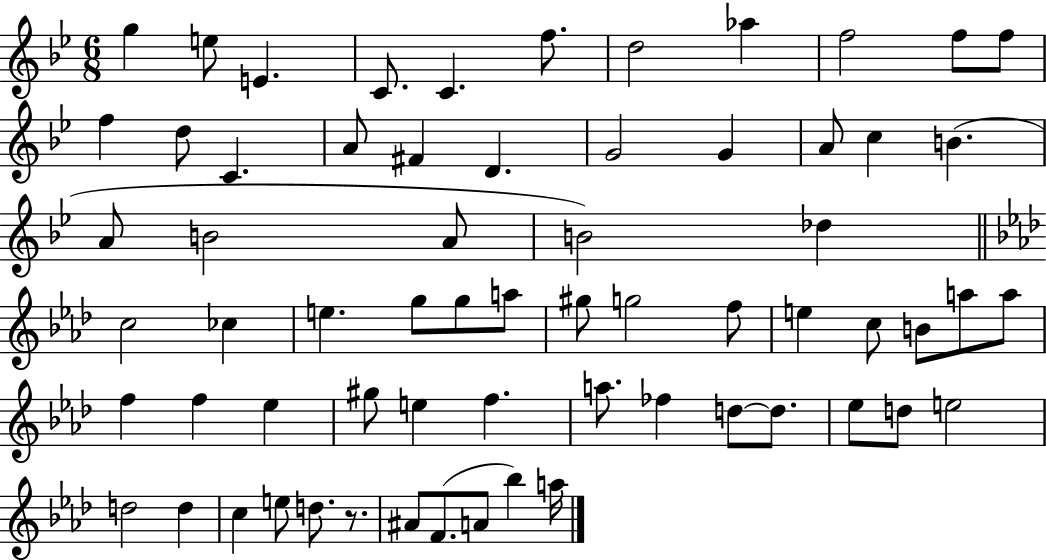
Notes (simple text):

G5/q E5/e E4/q. C4/e. C4/q. F5/e. D5/h Ab5/q F5/h F5/e F5/e F5/q D5/e C4/q. A4/e F#4/q D4/q. G4/h G4/q A4/e C5/q B4/q. A4/e B4/h A4/e B4/h Db5/q C5/h Cb5/q E5/q. G5/e G5/e A5/e G#5/e G5/h F5/e E5/q C5/e B4/e A5/e A5/e F5/q F5/q Eb5/q G#5/e E5/q F5/q. A5/e. Fb5/q D5/e D5/e. Eb5/e D5/e E5/h D5/h D5/q C5/q E5/e D5/e. R/e. A#4/e F4/e. A4/e Bb5/q A5/s